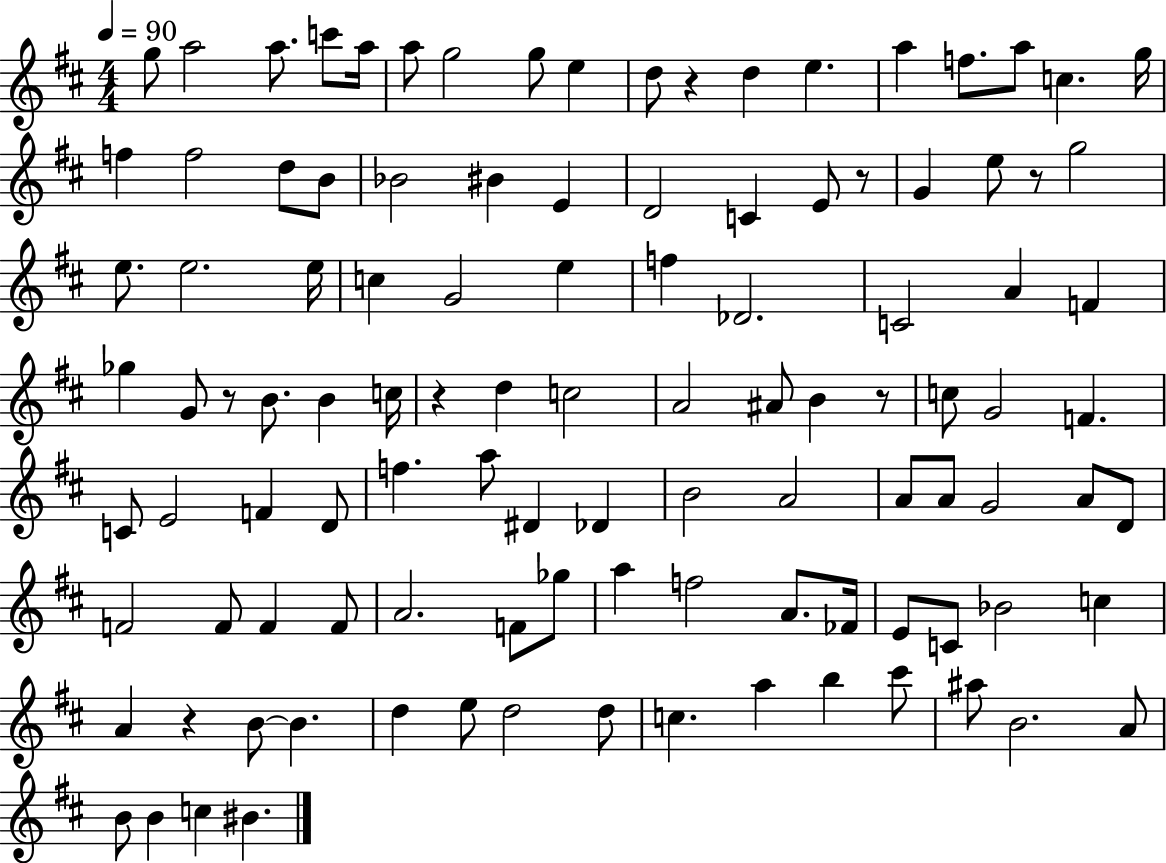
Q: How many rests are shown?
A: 7